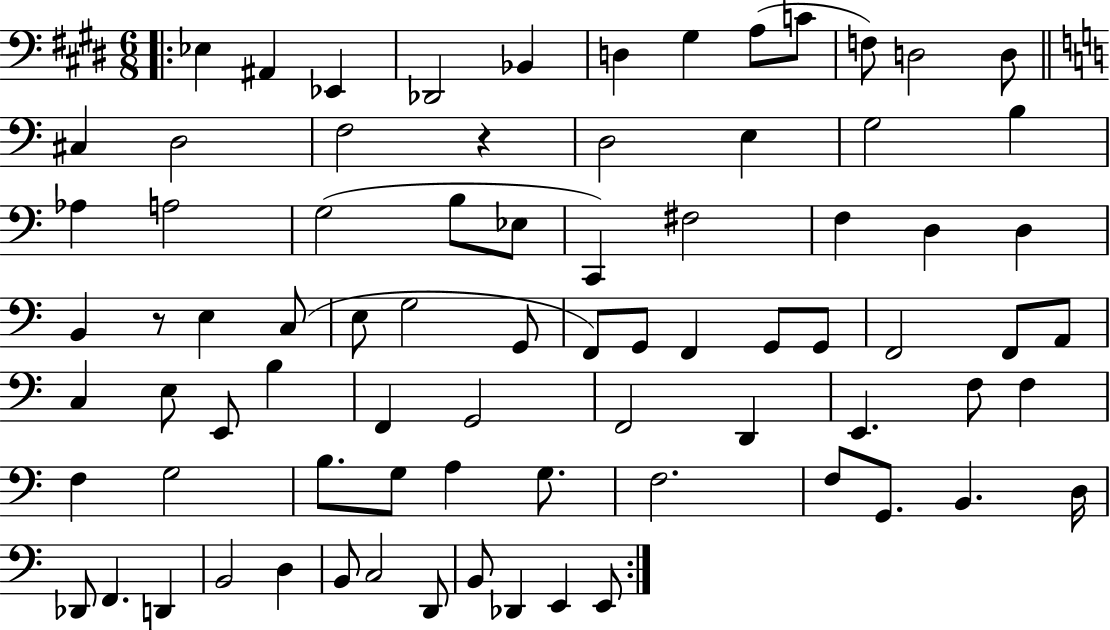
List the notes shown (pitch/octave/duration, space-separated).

Eb3/q A#2/q Eb2/q Db2/h Bb2/q D3/q G#3/q A3/e C4/e F3/e D3/h D3/e C#3/q D3/h F3/h R/q D3/h E3/q G3/h B3/q Ab3/q A3/h G3/h B3/e Eb3/e C2/q F#3/h F3/q D3/q D3/q B2/q R/e E3/q C3/e E3/e G3/h G2/e F2/e G2/e F2/q G2/e G2/e F2/h F2/e A2/e C3/q E3/e E2/e B3/q F2/q G2/h F2/h D2/q E2/q. F3/e F3/q F3/q G3/h B3/e. G3/e A3/q G3/e. F3/h. F3/e G2/e. B2/q. D3/s Db2/e F2/q. D2/q B2/h D3/q B2/e C3/h D2/e B2/e Db2/q E2/q E2/e